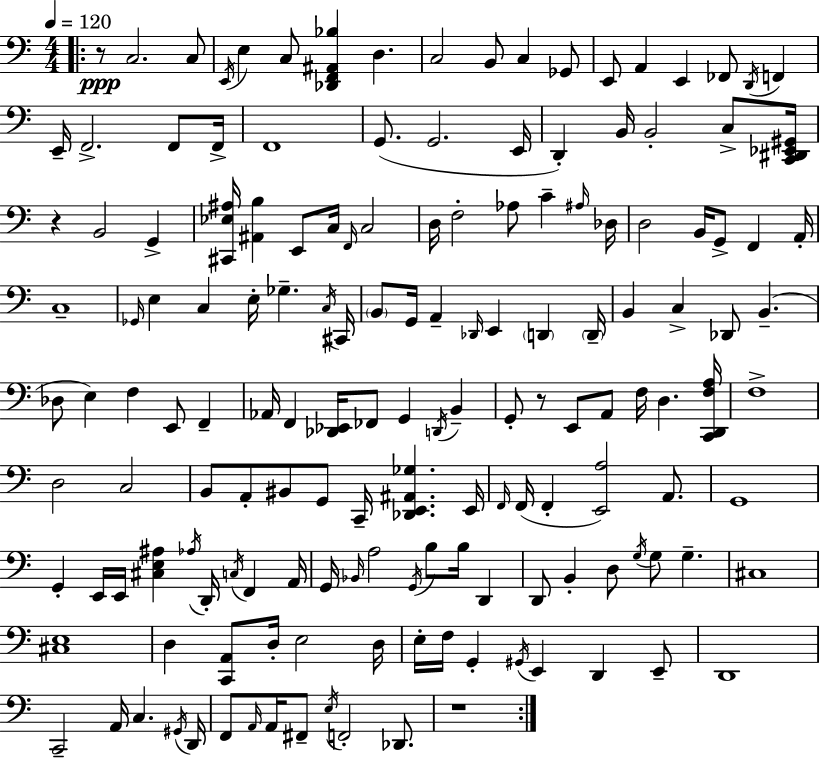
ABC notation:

X:1
T:
M:4/4
L:1/8
Q:1/4=120
K:Am clef=bass
|: !ppp!z C,6 C, | {/E,,/2} E,2 C, [_D,,F,,^A,,_B,]2 =D,3 | C,4 B,, C,2 _G,, | E,, A,,2 E,,2 _F,, {/D,,/2} =F,,2 |
!tenuto!E,,/2 !accent!F,,6 F,, !accent!F,,/2 | F,,8 | (G,,3/2 G,,6 E,,/2 | .D,,2) B,,/2 .B,,4 !accent!C, [C,,^D,,_E,,^G,,]/2 |
z2 B,,4 !accent!G,,2 | [^C,,_E,^A,]/2 [^A,,B,]2 =E,, =C,/2 {F,,/2} =C,4 | D,/2 .F,4 _A, !tenuto!C2 {^A,/2} _D,/2 | D,4 B,,/2 !accent!G,, F,,2 .A,,/2 |
!tenuto!C,8 | {_G,,/2} E,2 C,2 .E,/2 !tenuto!_G,3 {/C,/2} ^C,,/2 | B,, G,,/2 !tenuto!A,,2 {_D,,/2} E,,2 =D,,2 !tenuto!=D,,/2 | B,,2 !accent!C,2 _D,, (!tenuto!B,,3 |
_D, E,2) F,2 E,, !tenuto!F,,2 | _A,,/2 F,,2 [_D,,_E,,]/2 _F,, G,,2 {/=D,,/2} !tenuto!B,,2 | .G,, z E,, A,, F,/2 D,3 [C,,D,,F,A,]/2 | !accent!F,8 |
D,4 C,4 | B,, .A,, ^B,, G,, !tenuto!C,,/2 [_D,,E,,^A,,_G,]3 E,,/2 | {F,,/2} (F,,/2 .F,,2 [E,,A,]4) A,,3/2 | G,,8 |
.G,,2 E,,/2 E,,/2 [^C,E,^A,]2 {/_A,/2} .D,,/2 {/=C,/2} F,,2 =A,,/2 | G,,/2 {_B,,/2} A,4 {/G,,/2} =B, =B,/2 D,,2 | D,, .B,,2 D, {/G,/2} G, !tenuto!G,3 | ^C,8 |
[^C,E,]8 | D,2 [C,,A,,] .D,/2 E,4 D,/2 | .E,/2 F,/2 .G,,2 {/^G,,/2} E,,2 D,,2 !tenuto!E,, | D,,8 |
!tenuto!C,,4 A,,/2 C,3 {/^G,,/2} D,,/2 | F,, {A,,/2} A,,/2 !tenuto!^F,, {/E,/2} .=F,,4 _D,,3/2 | z8 :|